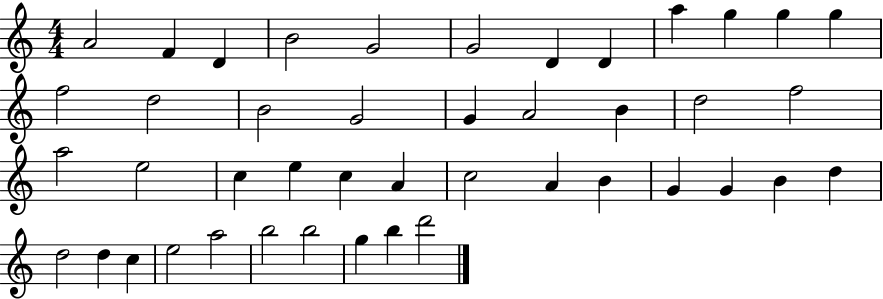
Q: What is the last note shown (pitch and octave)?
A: D6